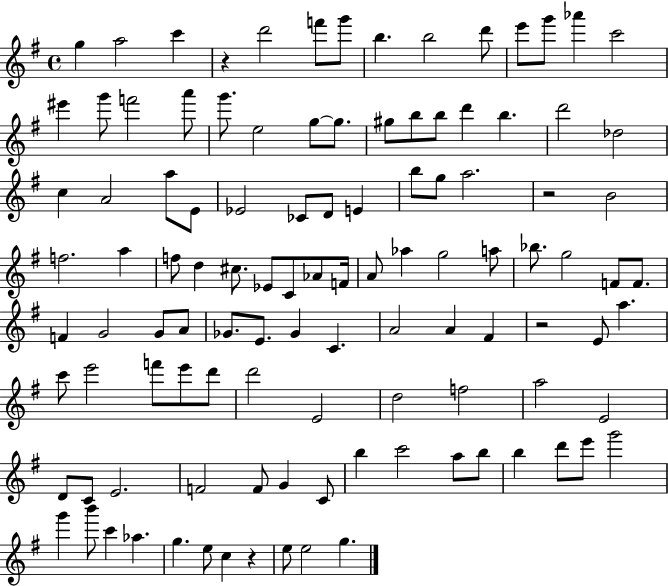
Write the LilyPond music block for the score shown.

{
  \clef treble
  \time 4/4
  \defaultTimeSignature
  \key g \major
  g''4 a''2 c'''4 | r4 d'''2 f'''8 g'''8 | b''4. b''2 d'''8 | e'''8 g'''8 aes'''4 c'''2 | \break eis'''4 g'''8 f'''2 a'''8 | g'''8. e''2 g''8~ g''8. | gis''8 b''8 b''8 d'''4 b''4. | d'''2 des''2 | \break c''4 a'2 a''8 e'8 | ees'2 ces'8 d'8 e'4 | b''8 g''8 a''2. | r2 b'2 | \break f''2. a''4 | f''8 d''4 cis''8. ees'8 c'8 aes'8 f'16 | a'8 aes''4 g''2 a''8 | bes''8. g''2 f'8 f'8. | \break f'4 g'2 g'8 a'8 | ges'8. e'8. ges'4 c'4. | a'2 a'4 fis'4 | r2 e'8 a''4. | \break c'''8 e'''2 f'''8 e'''8 d'''8 | d'''2 e'2 | d''2 f''2 | a''2 e'2 | \break d'8 c'8 e'2. | f'2 f'8 g'4 c'8 | b''4 c'''2 a''8 b''8 | b''4 d'''8 e'''8 g'''2 | \break g'''4 b'''8 c'''4 aes''4. | g''4. e''8 c''4 r4 | e''8 e''2 g''4. | \bar "|."
}